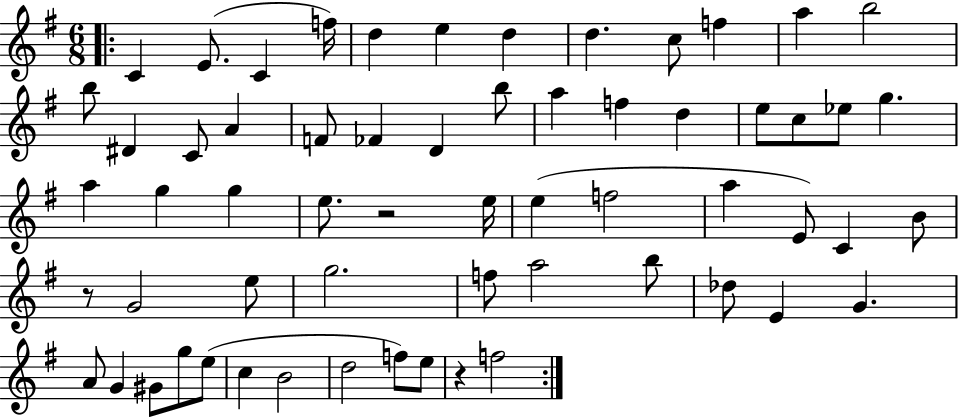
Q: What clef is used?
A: treble